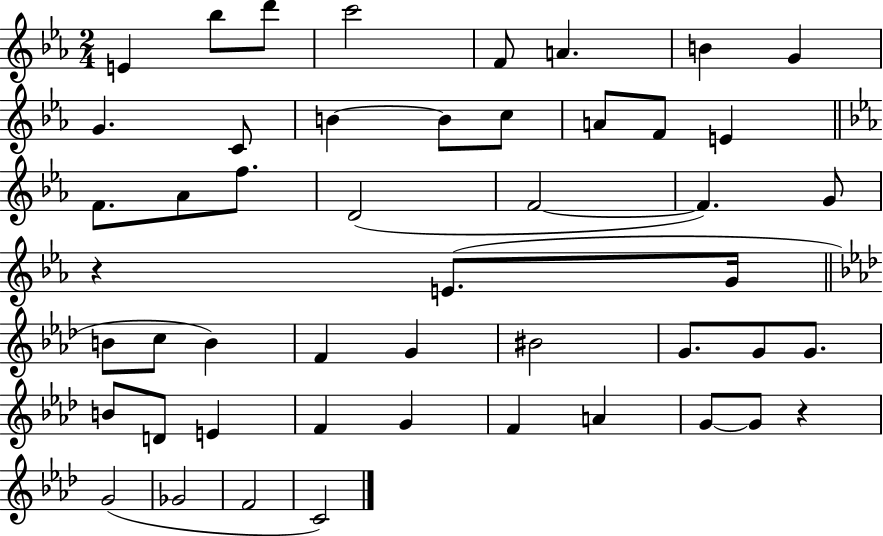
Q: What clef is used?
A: treble